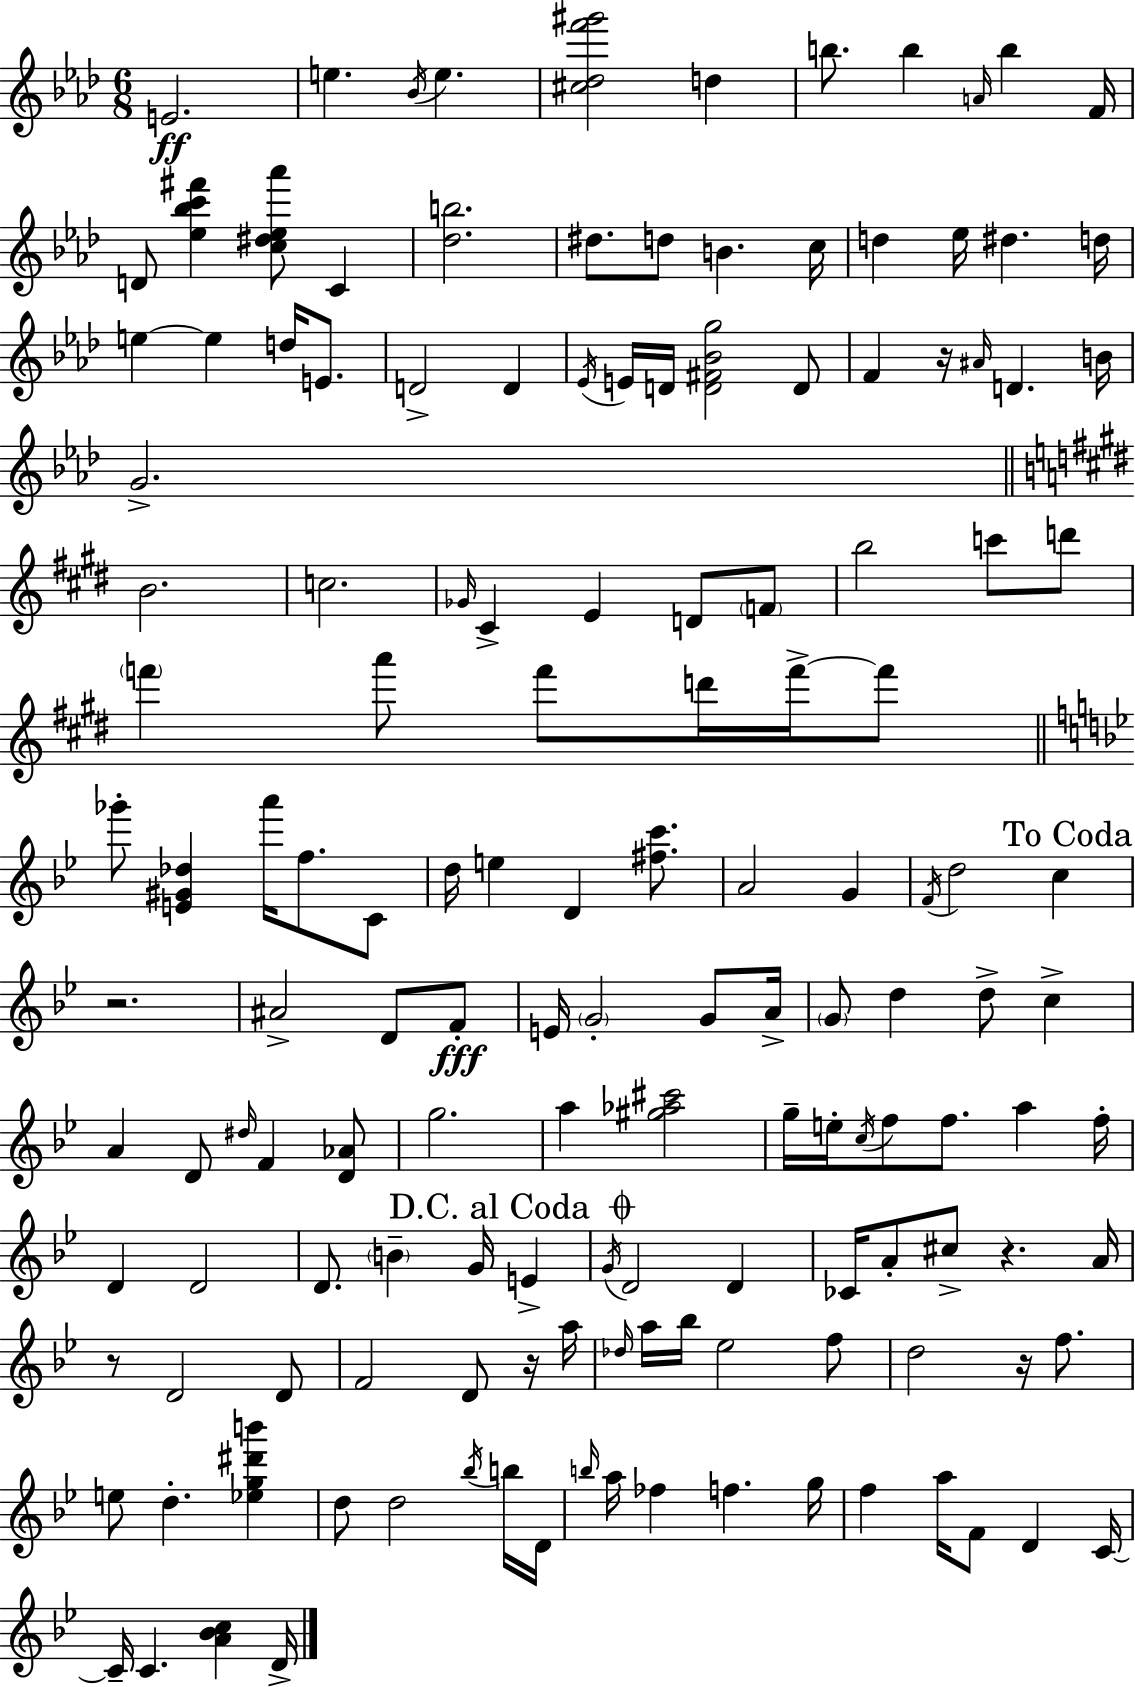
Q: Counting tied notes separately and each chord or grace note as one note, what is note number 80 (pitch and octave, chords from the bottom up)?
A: D5